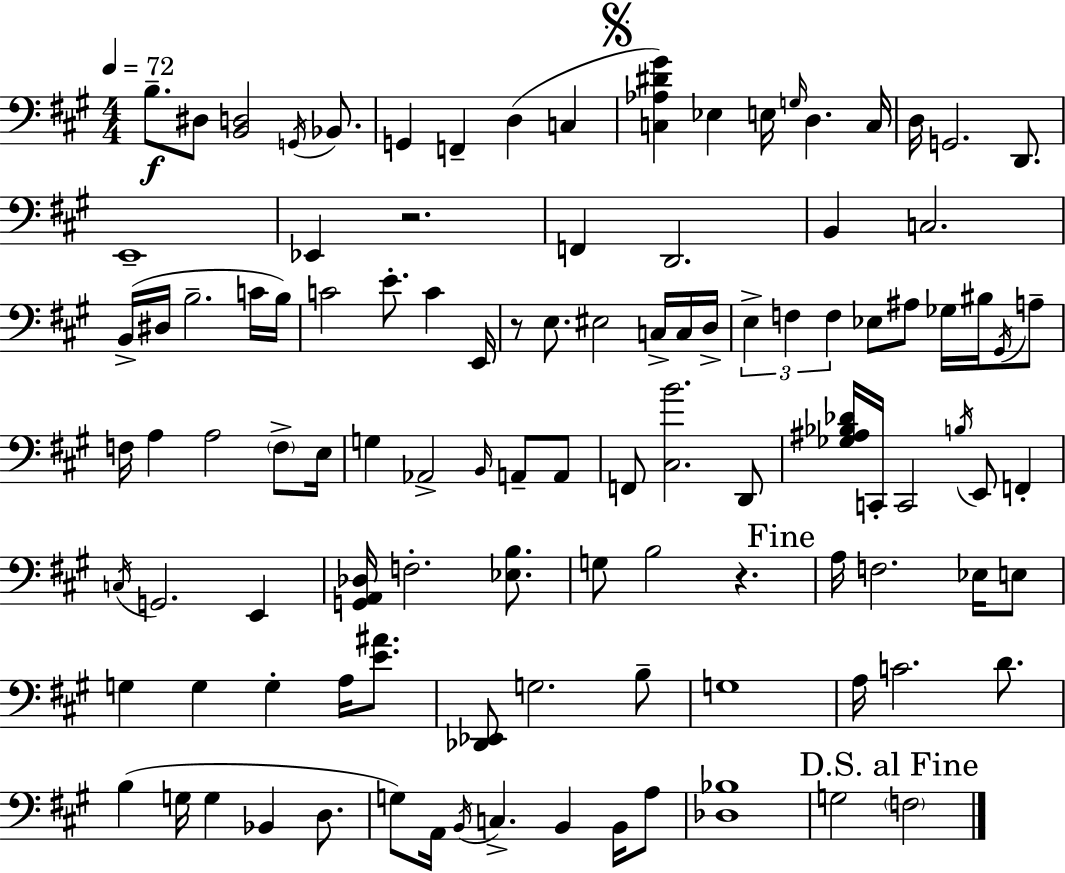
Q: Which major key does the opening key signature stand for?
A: A major